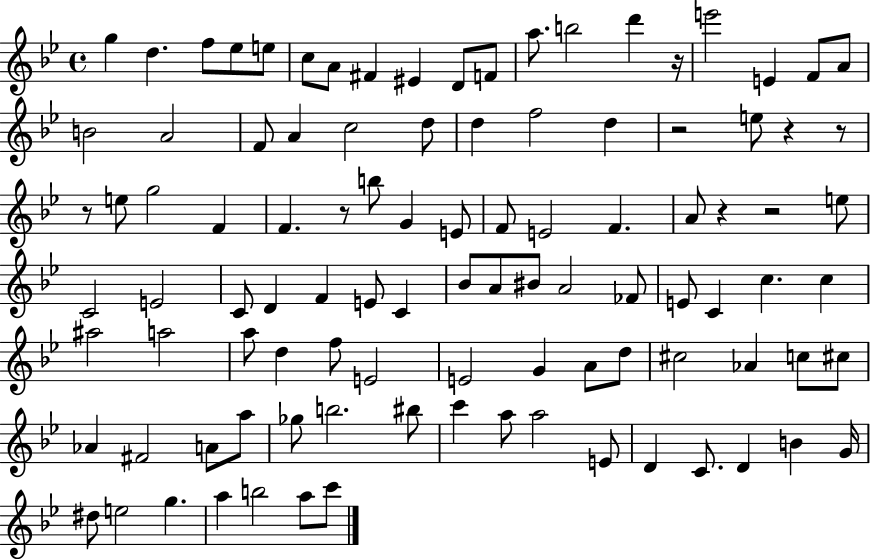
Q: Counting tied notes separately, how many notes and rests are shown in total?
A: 101